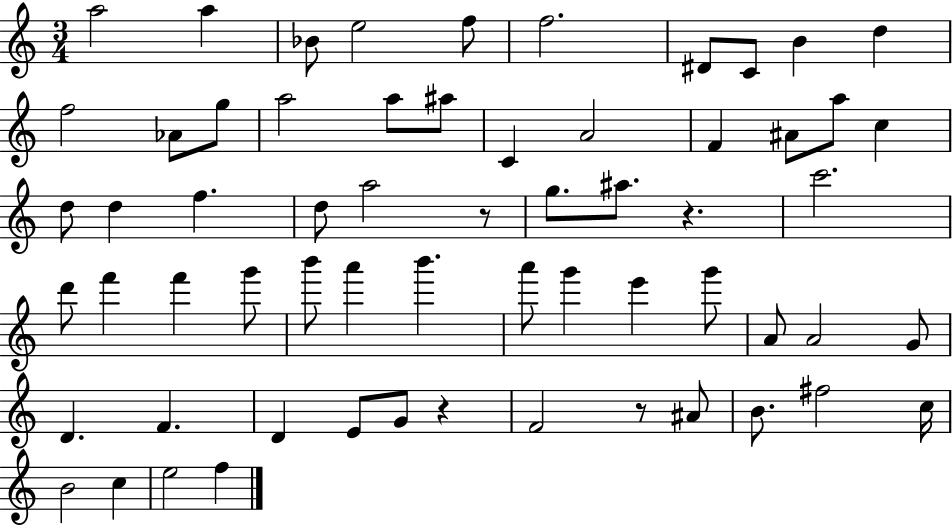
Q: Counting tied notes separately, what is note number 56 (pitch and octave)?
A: C5